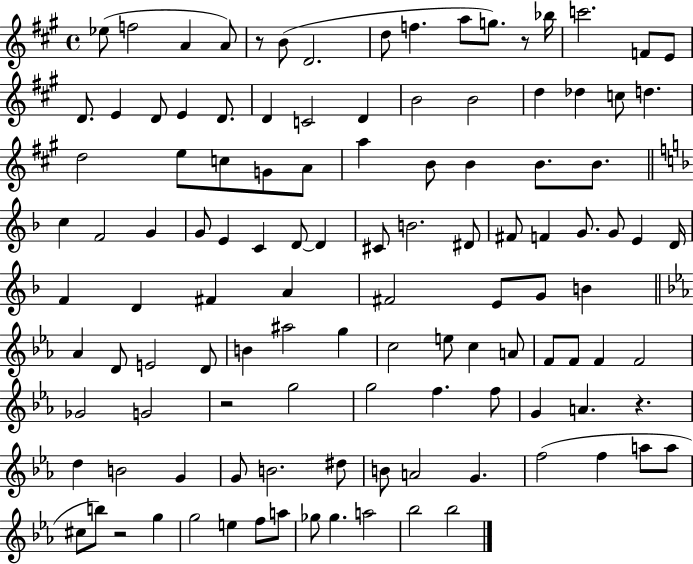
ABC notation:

X:1
T:
M:C
L:1/8
K:A
(_e =f4 A2 A) | z (B D6 | d =f3 a =g3/2) z _b/2 | =c'6 =F E |
D3/2 E2 D E2 D3/2 | D2 =C4 D2 | B4 B4 | d2 _d2 =c =d3 |
d4 e =c =G A | a2 B B2 B3/2 B3/2 ||
K:F
c2 F4 G2 | G E2 C2 D- D2 | ^C =B6 ^D | ^F =F2 G3/2 G E2 D/2 |
F2 D2 ^F2 A2 | ^F4 E G =B2 ||
K:Eb
A2 D =E4 D | =B2 ^a4 g2 | c4 =e c2 =A | F F F2 F4 |
_G4 =G4 | z4 g4 | g4 f3 f | G2 =A3 z3 |
d2 =B4 G2 | G =B6 ^d | =B =A4 G3 | (f4 f2 =a =a |
^c =b) z4 g2 | g4 =e2 f =a | _g _g3 =a4 | b4 b4 |]